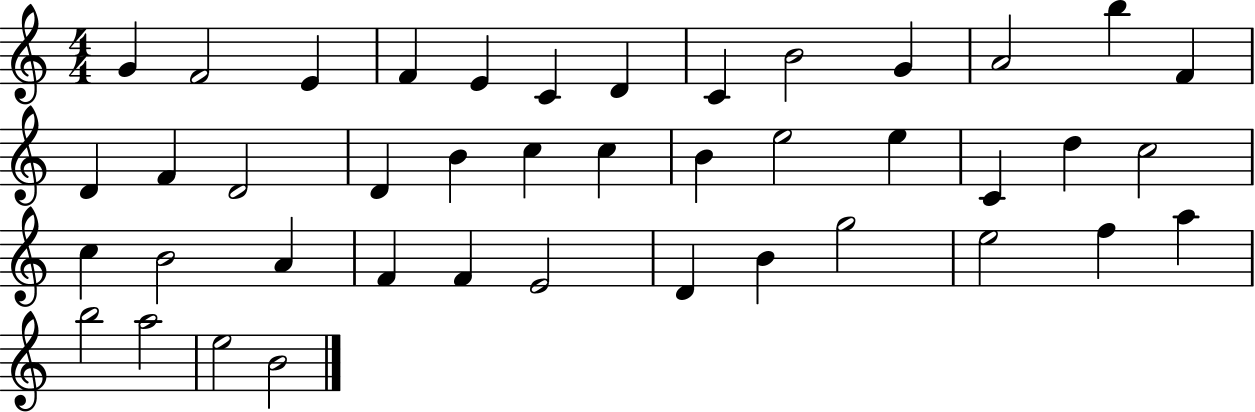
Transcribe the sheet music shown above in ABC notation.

X:1
T:
M:4/4
L:1/8
K:C
G2 F4 E2 | F2 E2 C2 D2 | C2 B4 G2 | A4 b2 F2 |
D2 F2 D4 | D2 B2 c2 c2 | B2 e4 e2 | C2 d2 c4 |
c2 B4 A2 | F2 F2 E4 | D2 B2 g4 | e4 f2 a2 |
b4 a4 | e4 B4 |]